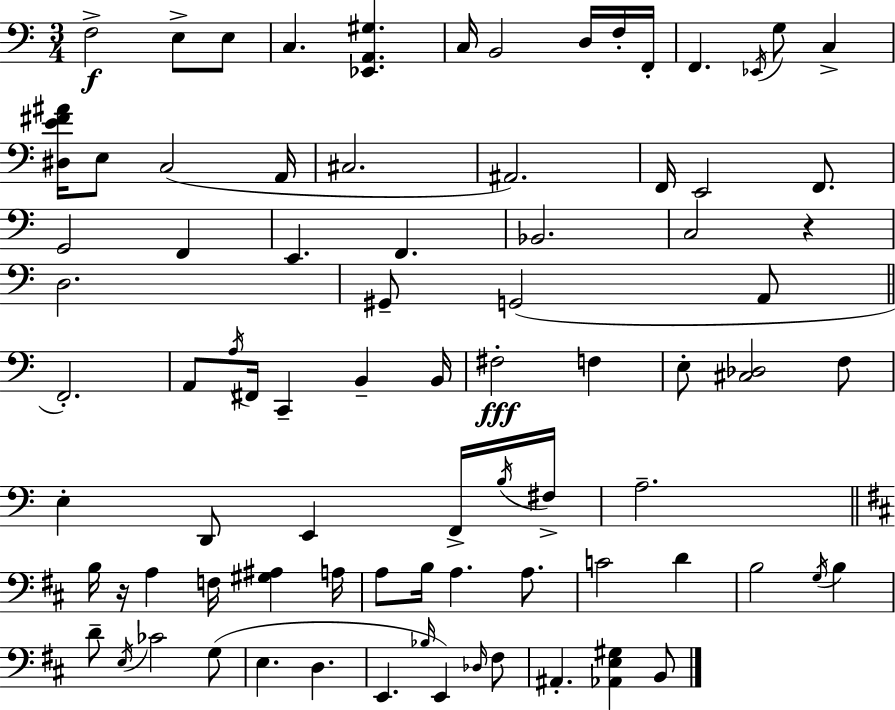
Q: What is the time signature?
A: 3/4